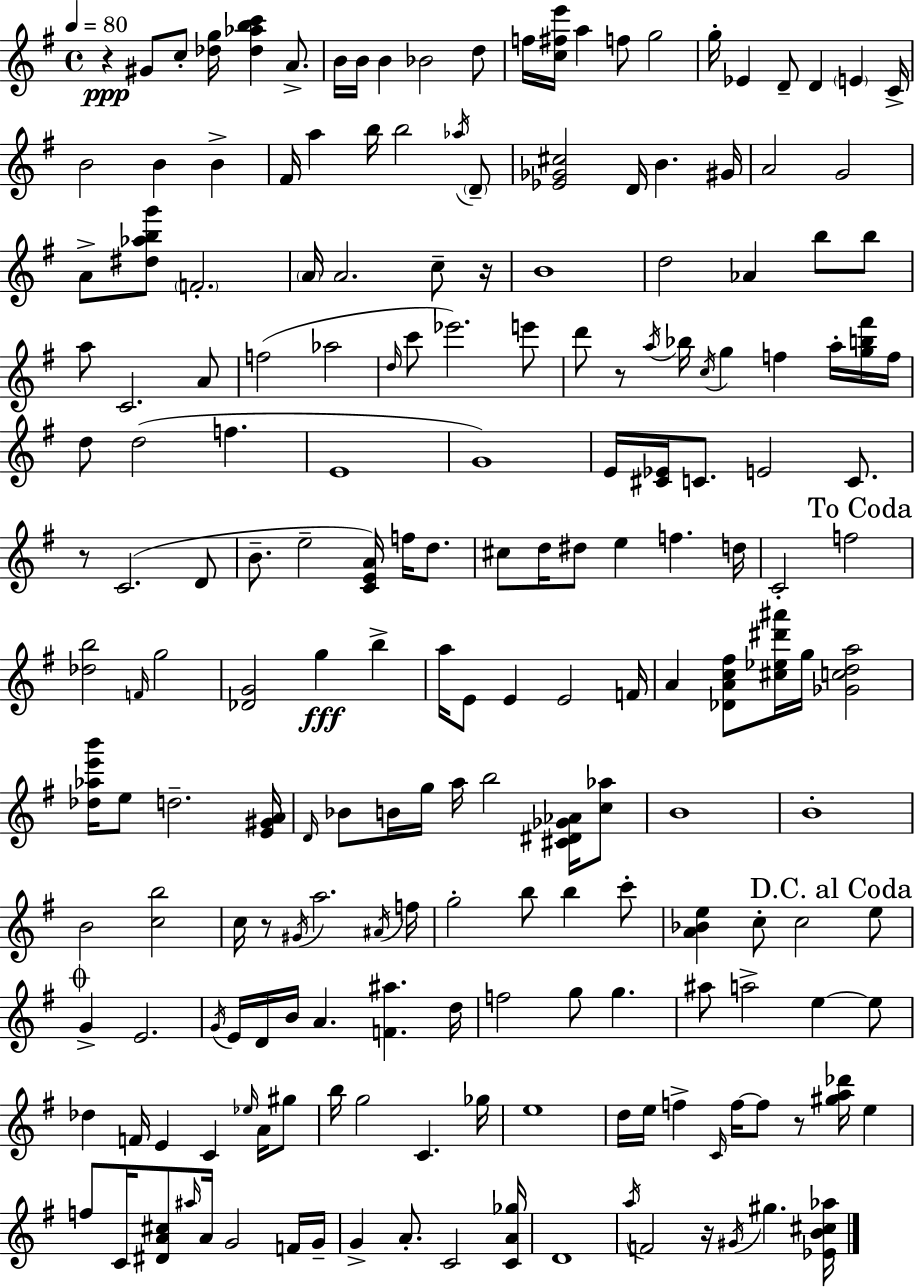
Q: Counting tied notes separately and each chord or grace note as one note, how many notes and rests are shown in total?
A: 196